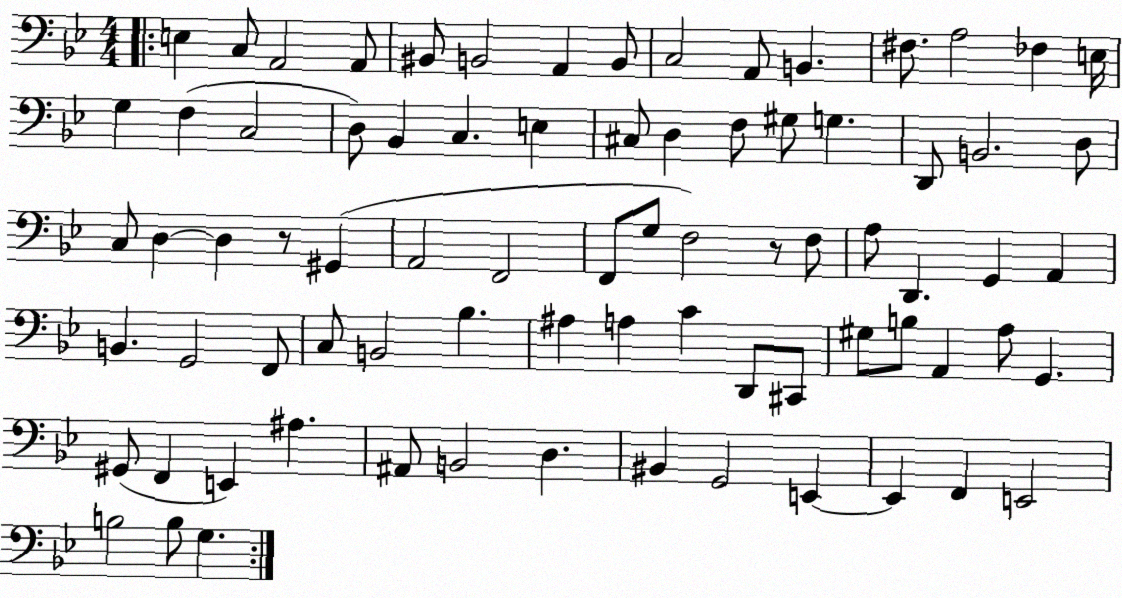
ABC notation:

X:1
T:
M:4/4
L:1/8
K:Bb clef=bass
|: =E,2 C, A,,4 A,, | ^B,, =B,,4 A,,2 =B,, | C,4 A,, =B,,3 | ^F,3/2 A,4 _F,2 =E,/2 |
G,2 (F,2 C,4 | D,) B,,2 C,3 =E,2 | ^C, D,2 F, ^G, =G,3 | D,, =B,,6 D, |
C, D,2- D,2 z (^G,,2 | A,,4 F,,4 | F,, G, F,4) z F, | A, D,,3 G,,2 A,,2 |
=B,,3 G,,4 F,, | C, =B,,4 _B,3 | ^A,2 =A,2 C2 D,, ^C,, | ^G, =B, A,,2 A, =G,,3 |
(^G,, F,,2 =E,,2) ^A,3 | ^A,, =B,,4 D,3 | ^B,,2 G,,4 =E,,2- | =E,,2 F,,2 =E,,4 |
=B,4 =B, G,3 :|